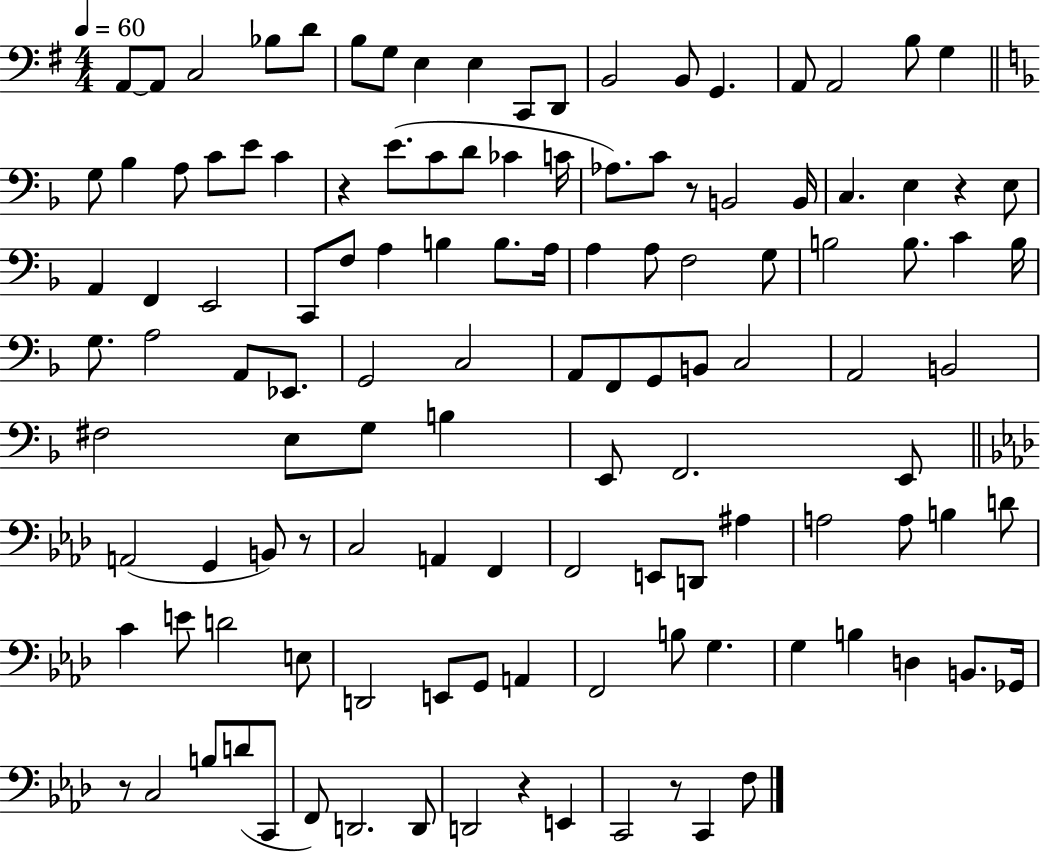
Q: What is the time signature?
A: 4/4